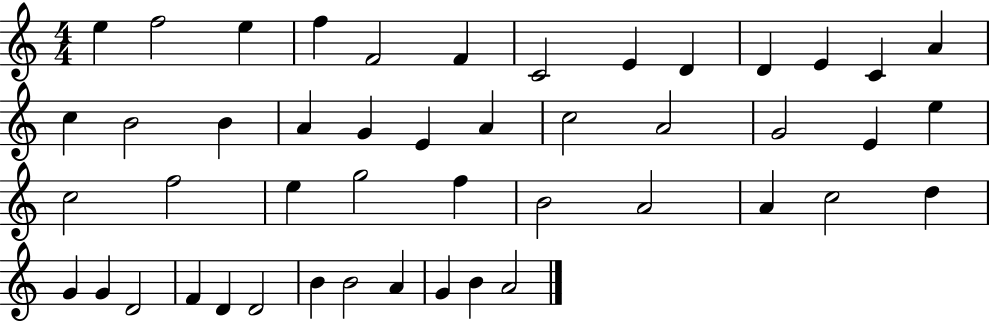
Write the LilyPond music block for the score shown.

{
  \clef treble
  \numericTimeSignature
  \time 4/4
  \key c \major
  e''4 f''2 e''4 | f''4 f'2 f'4 | c'2 e'4 d'4 | d'4 e'4 c'4 a'4 | \break c''4 b'2 b'4 | a'4 g'4 e'4 a'4 | c''2 a'2 | g'2 e'4 e''4 | \break c''2 f''2 | e''4 g''2 f''4 | b'2 a'2 | a'4 c''2 d''4 | \break g'4 g'4 d'2 | f'4 d'4 d'2 | b'4 b'2 a'4 | g'4 b'4 a'2 | \break \bar "|."
}